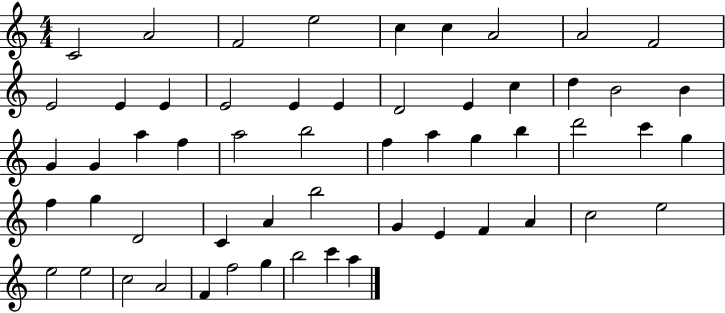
C4/h A4/h F4/h E5/h C5/q C5/q A4/h A4/h F4/h E4/h E4/q E4/q E4/h E4/q E4/q D4/h E4/q C5/q D5/q B4/h B4/q G4/q G4/q A5/q F5/q A5/h B5/h F5/q A5/q G5/q B5/q D6/h C6/q G5/q F5/q G5/q D4/h C4/q A4/q B5/h G4/q E4/q F4/q A4/q C5/h E5/h E5/h E5/h C5/h A4/h F4/q F5/h G5/q B5/h C6/q A5/q